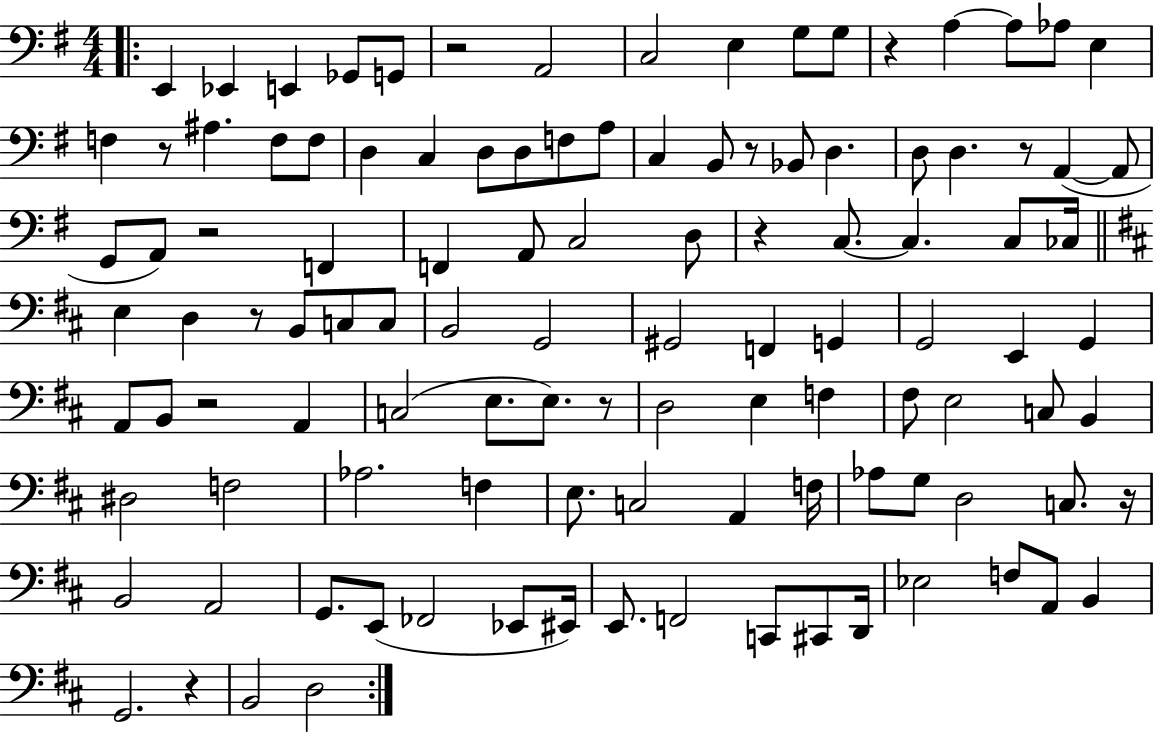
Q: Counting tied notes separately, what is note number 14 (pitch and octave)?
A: E3